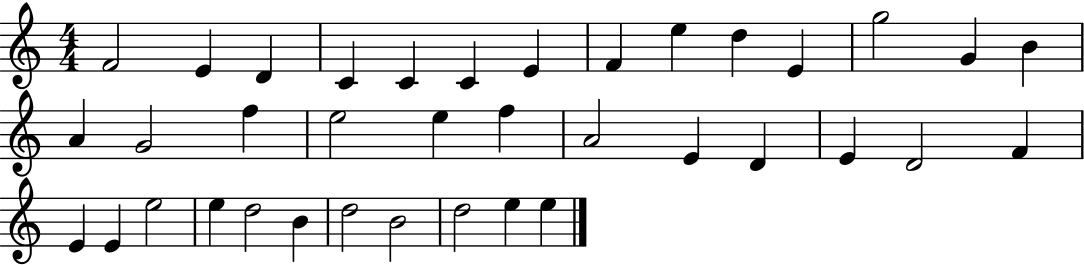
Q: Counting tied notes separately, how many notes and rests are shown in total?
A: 37